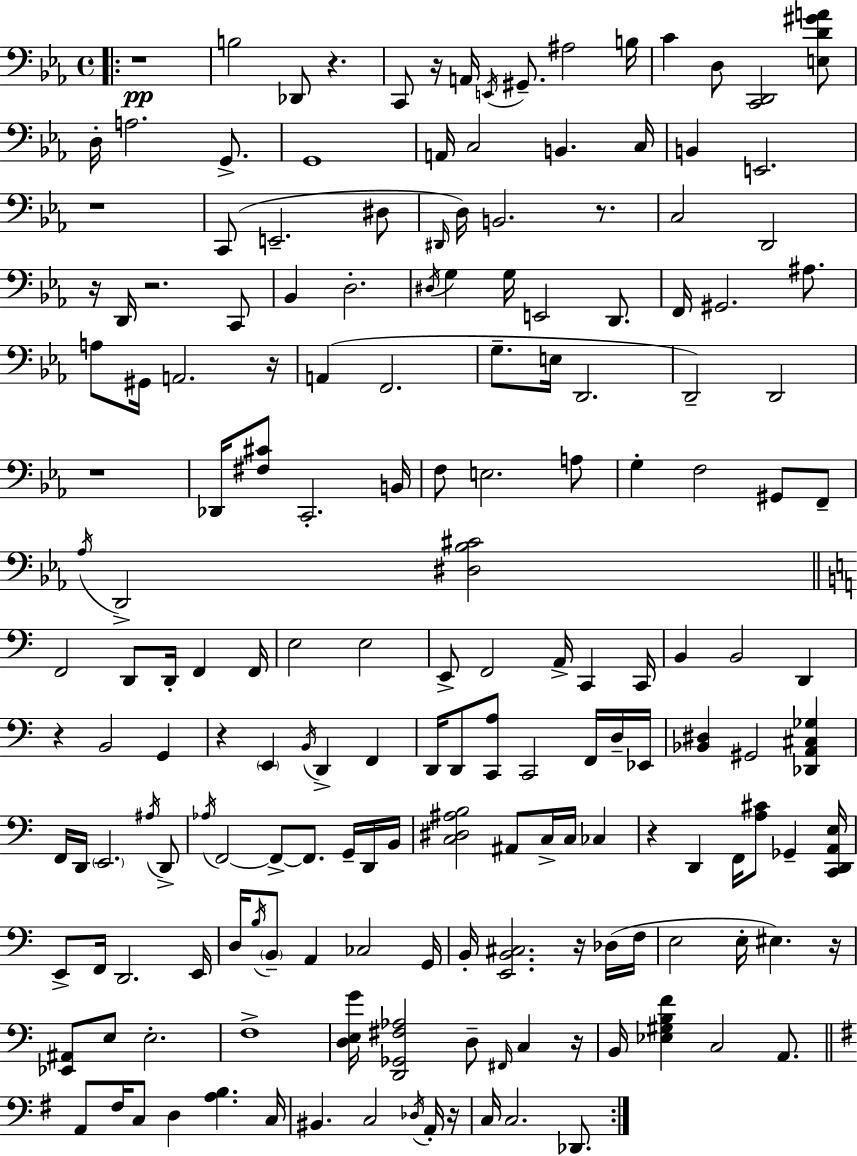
{
  \clef bass
  \time 4/4
  \defaultTimeSignature
  \key ees \major
  \repeat volta 2 { \bar ".|:" r1\pp | b2 des,8 r4. | c,8 r16 a,16 \acciaccatura { e,16 } gis,8.-- ais2 b16 | c'4 d8 <c, d,>2 <e d' gis' a'>8 | \break d16-. a2. g,8.-> | g,1 | a,16 c2 b,4. c16 | b,4 e,2. | \break r1 | c,8( e,2.-- dis8 | \grace { dis,16 }) d16 b,2. r8. | c2 d,2 | \break r16 d,16 r2. c,8 | bes,4 d2.-. | \acciaccatura { dis16 } g4 g16 e,2 d,8. | f,16 gis,2. ais8. | \break a8 gis,16 a,2. r16 | a,4( f,2. | g8.-- e16 d,2. | d,2--) d,2 | \break r1 | des,16 <fis cis'>8 c,2.-. b,16 | f8 e2. a8 | g4-. f2 gis,8 f,8-- | \break \acciaccatura { aes16 } d,2-> <dis bes cis'>2 | \bar "||" \break \key a \minor f,2 d,8 d,16-. f,4 f,16 | e2 e2 | e,8-> f,2 a,16-> c,4 c,16 | b,4 b,2 d,4 | \break r4 b,2 g,4 | r4 \parenthesize e,4 \acciaccatura { b,16 } d,4-> f,4 | d,16 d,8 <c, a>8 c,2 f,16 d16-- ees,16 | <bes, dis>4 gis,2 <des, a, cis ges>4 | \break f,16 d,16 \parenthesize e,2. \acciaccatura { ais16 } d,8-> | \acciaccatura { aes16 } f,2~ f,8->~ f,8. g,16-- d,16 b,16 | <c dis ais b>2 ais,8 c16-> c16 ces4 | r4 d,4 f,16 <a cis'>8 ges,4-- <c, d, a, e>16 | \break e,8-> f,16 d,2. e,16 | d16 \acciaccatura { b16 } \parenthesize b,8-- a,4 ces2 g,16 | b,16-. <e, b, cis>2. r16 des16( f16 | e2 e16-. eis4.) r16 | \break <ees, ais,>8 e8 e2.-. | f1-> | <d e g'>16 <d, ges, fis aes>2 d8-- \grace { fis,16 } c4 r16 | b,16 <ees gis b f'>4 c2 a,8. | \break \bar "||" \break \key e \minor a,8 fis16 c8 d4 <a b>4. c16 | bis,4. c2 \acciaccatura { des16 } a,16-. r16 | c16 c2. des,8. | }
}